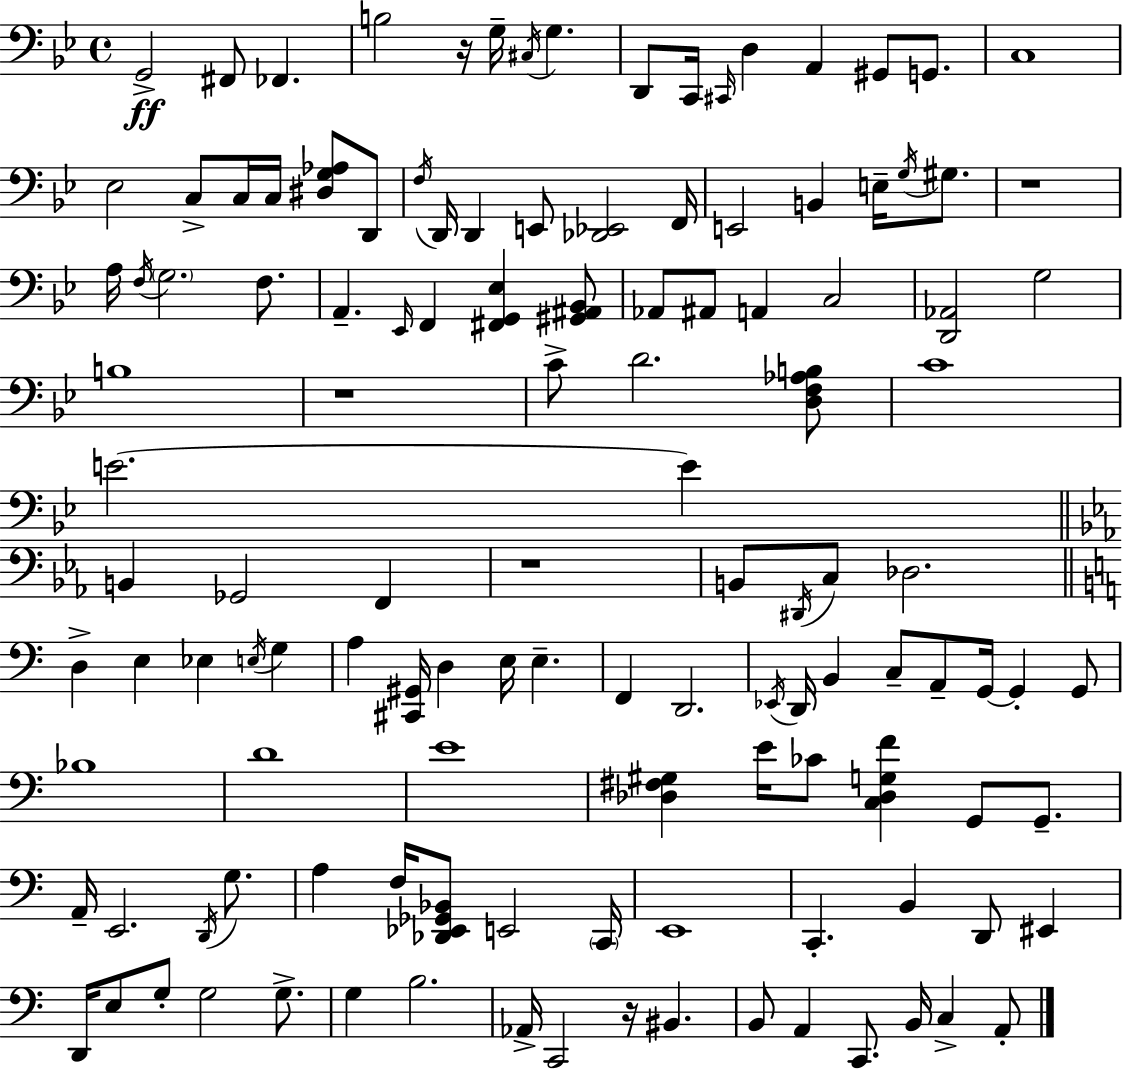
X:1
T:
M:C
L:1/8
K:Bb clef=bass
!ff!!accent!G,,4 ^F,, _F,,3 | =B,4 z/2 !tenuto!G,/2 {/^C,/2} G,3 | D,, C,,/2 {^C,,/2} D,2 A,,2 ^G,, =G,,3/2 | C,8 |
E,4 !accent!C, C,/2 C,/2 [^D,G,_A,] =D,, | {/F,/2} D,,/2 D,,2 =E,, [_D,,_E,,]4 F,,/2 | =E,,4 =B,,2 !tenuto!=E,/2 {/G,/2} ^G,3/2 | z8 |
A,/2 {/F,/2} G,6 F,3/2 | !tenuto!A,,3 {E,,/2} F,,2 [^F,,G,,E,]2 [^G,,^A,,B,,] | _A,, ^A,, =A,,2 C,4 | [D,,_A,,]4 G,4 |
=B,8 | z8 | !accent!C D6 [D,F,_A,=B,] | C8 |
=E6- =E2 ||
K:Eb clef=bass
=B,,2 _G,,4 F,,2 | z8 | =B,, {/^D,,/2} C, _D,6 ||
K:Am clef=bass
!accent!D,2 E,2 _E,2 {/=E,/2} G,2 | A,2 [^C,,^G,,]/2 D,2 E,/2 !tenuto!E,3 | F,,2 D,,6 | {/_E,,/2} D,,/2 B,,2 !tenuto!C, !tenuto!A,, G,,/2- .G,,2 G,, |
_B,8 | D8 | E8 | [_D,^F,^G,]2 E/2 _C [=C,_D,=G,=F]2 =G,, !tenuto!=G,,3/2 |
!tenuto!A,,/2 E,,6 {/D,,/2} G,3/2 | A,2 F,/2 [_D,,_E,,_G,,_B,,] =E,,4 C,,/2 | E,,8 | .C,,3 B,,2 D,, ^E,,2 |
D,,/2 E, .G, G,4 !accent!G,3/2 | G,2 B,6 | !accent!_A,,/2 C,,4 z/2 ^B,,3 | B,, A,,2 C,,3/2 B,,/2 !accent!C,2 .A,, |]